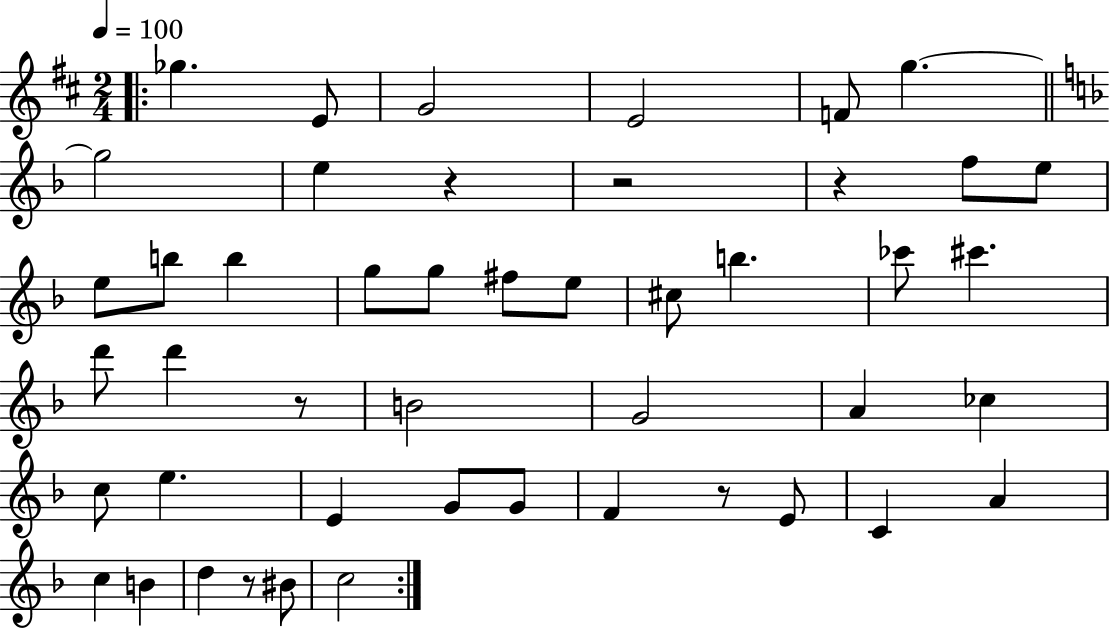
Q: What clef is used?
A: treble